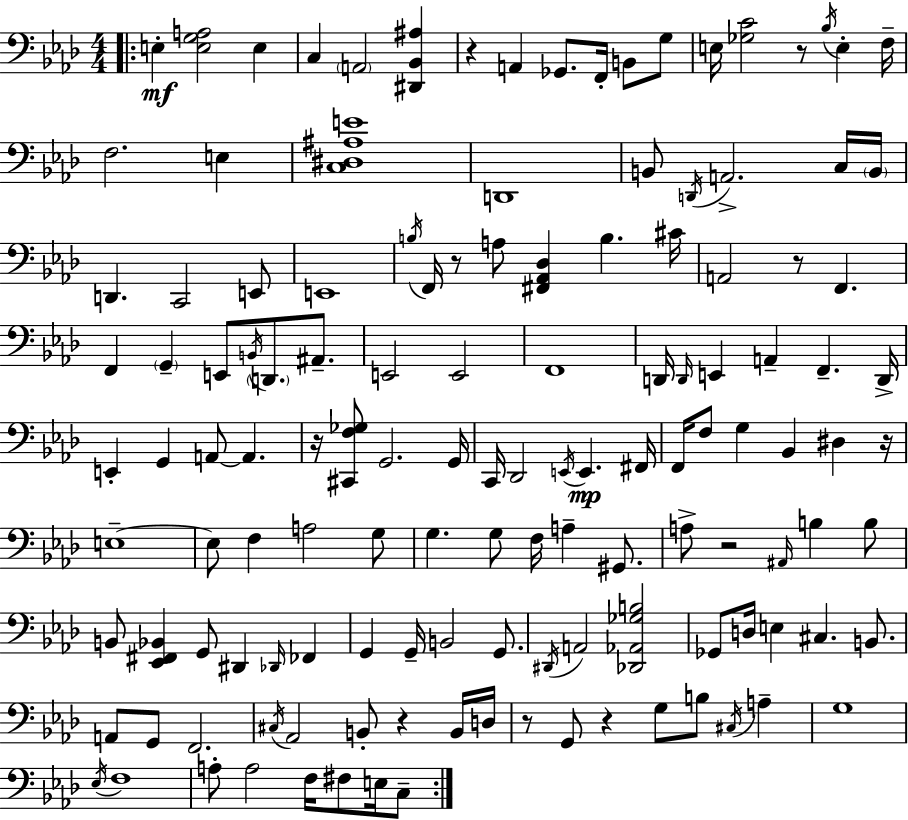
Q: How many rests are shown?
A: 10